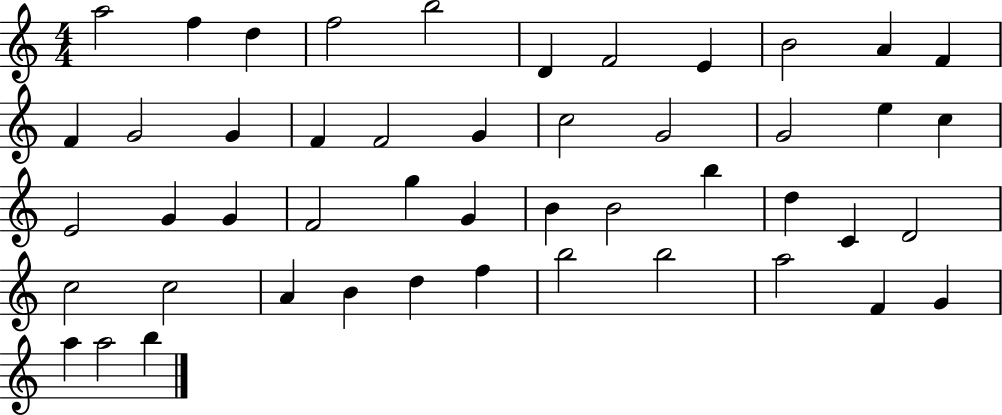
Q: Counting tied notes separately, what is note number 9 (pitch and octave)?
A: B4